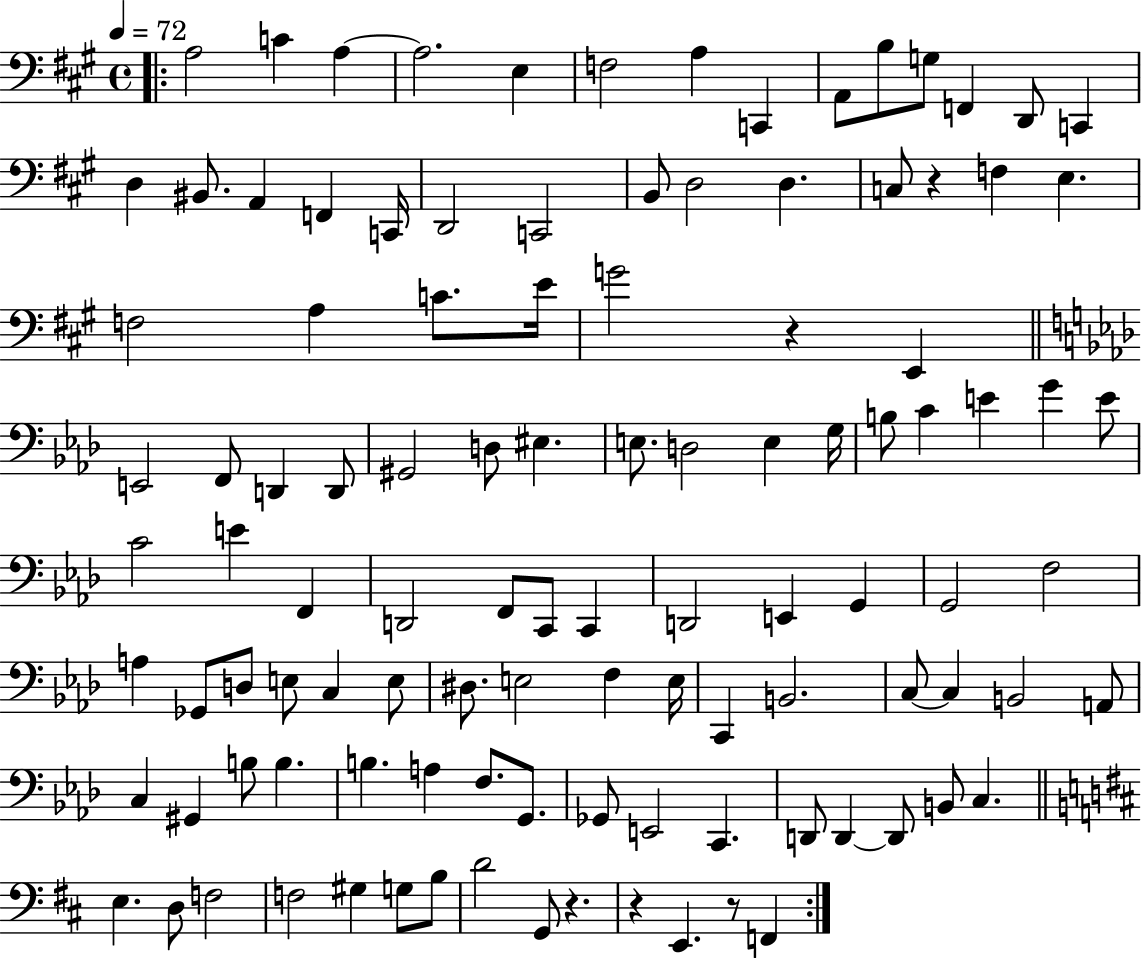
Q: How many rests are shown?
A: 5